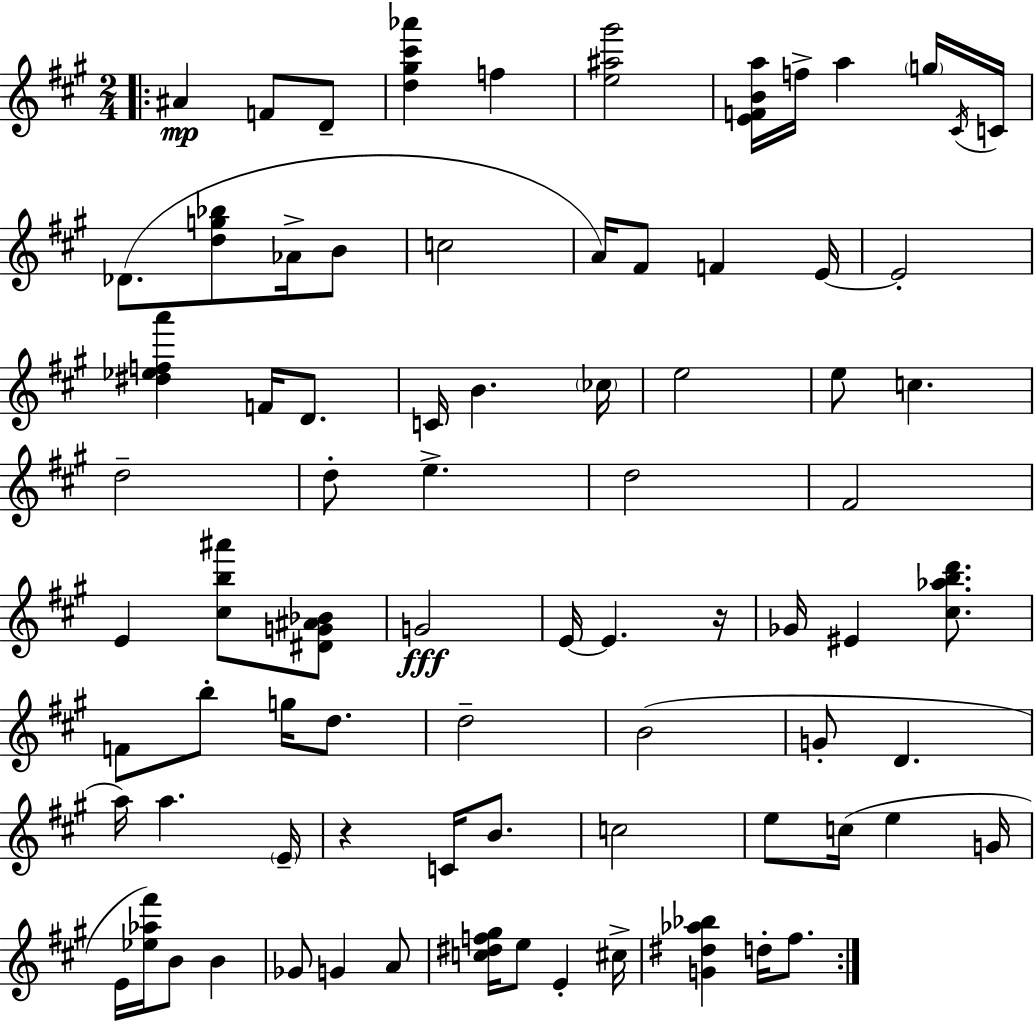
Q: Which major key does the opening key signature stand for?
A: A major